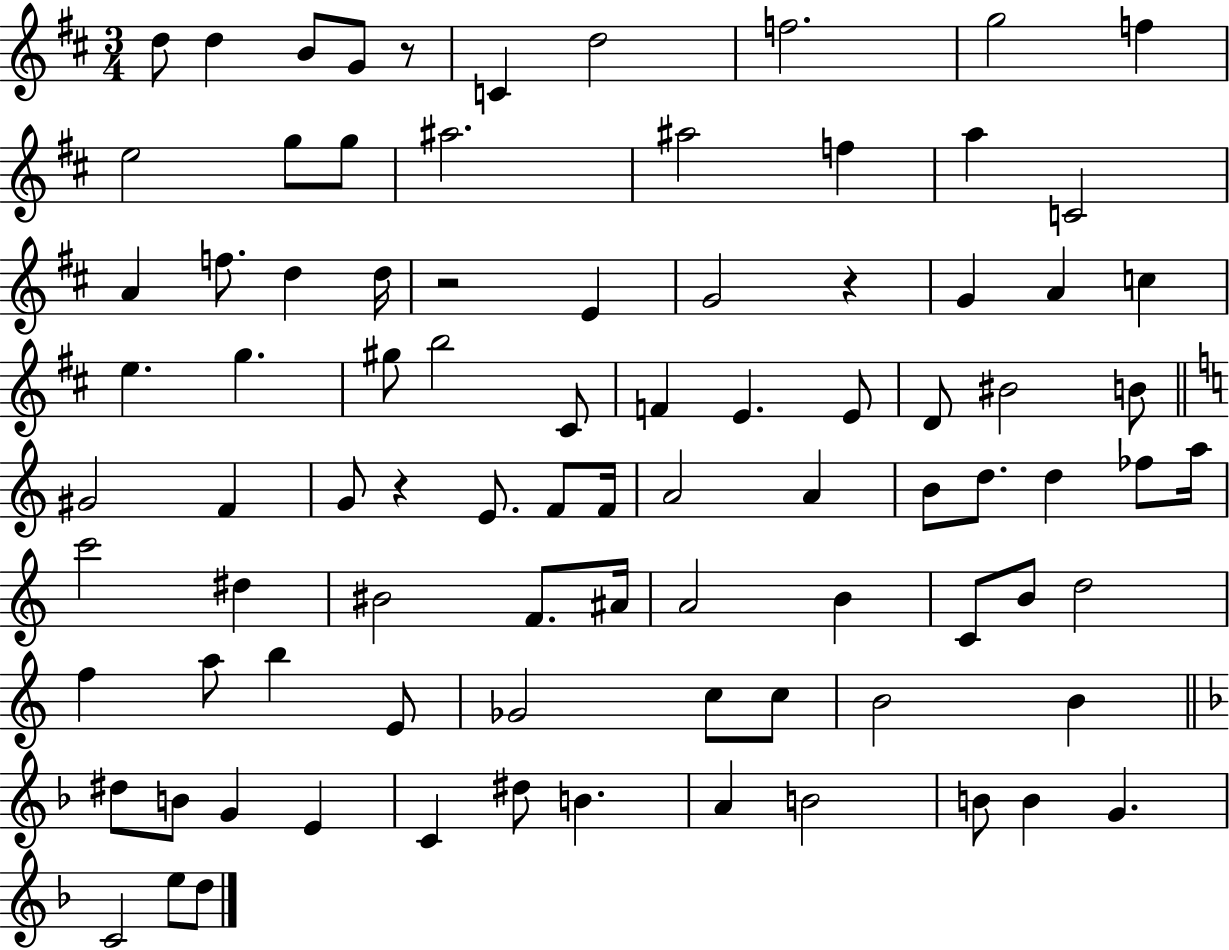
D5/e D5/q B4/e G4/e R/e C4/q D5/h F5/h. G5/h F5/q E5/h G5/e G5/e A#5/h. A#5/h F5/q A5/q C4/h A4/q F5/e. D5/q D5/s R/h E4/q G4/h R/q G4/q A4/q C5/q E5/q. G5/q. G#5/e B5/h C#4/e F4/q E4/q. E4/e D4/e B#4/h B4/e G#4/h F4/q G4/e R/q E4/e. F4/e F4/s A4/h A4/q B4/e D5/e. D5/q Fb5/e A5/s C6/h D#5/q B#4/h F4/e. A#4/s A4/h B4/q C4/e B4/e D5/h F5/q A5/e B5/q E4/e Gb4/h C5/e C5/e B4/h B4/q D#5/e B4/e G4/q E4/q C4/q D#5/e B4/q. A4/q B4/h B4/e B4/q G4/q. C4/h E5/e D5/e